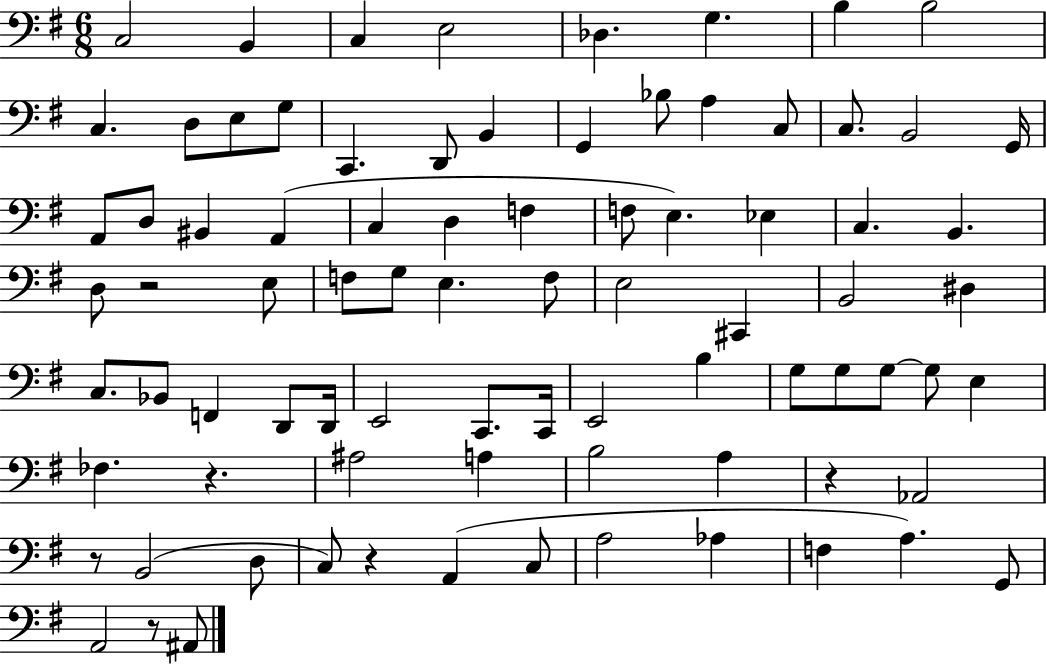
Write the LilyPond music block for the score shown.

{
  \clef bass
  \numericTimeSignature
  \time 6/8
  \key g \major
  c2 b,4 | c4 e2 | des4. g4. | b4 b2 | \break c4. d8 e8 g8 | c,4. d,8 b,4 | g,4 bes8 a4 c8 | c8. b,2 g,16 | \break a,8 d8 bis,4 a,4( | c4 d4 f4 | f8 e4.) ees4 | c4. b,4. | \break d8 r2 e8 | f8 g8 e4. f8 | e2 cis,4 | b,2 dis4 | \break c8. bes,8 f,4 d,8 d,16 | e,2 c,8. c,16 | e,2 b4 | g8 g8 g8~ g8 e4 | \break fes4. r4. | ais2 a4 | b2 a4 | r4 aes,2 | \break r8 b,2( d8 | c8) r4 a,4( c8 | a2 aes4 | f4 a4.) g,8 | \break a,2 r8 ais,8 | \bar "|."
}